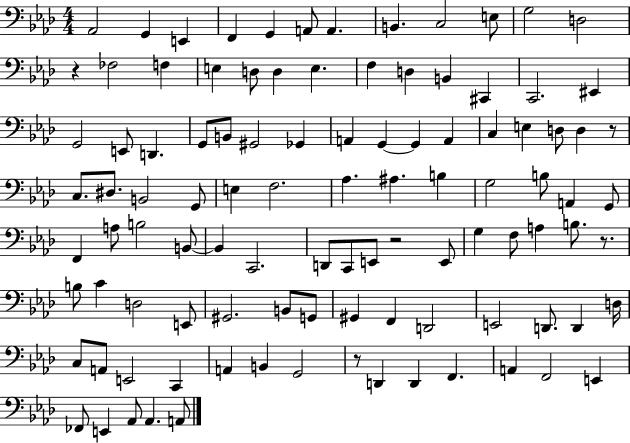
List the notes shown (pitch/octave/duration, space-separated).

Ab2/h G2/q E2/q F2/q G2/q A2/e A2/q. B2/q. C3/h E3/e G3/h D3/h R/q Fb3/h F3/q E3/q D3/e D3/q E3/q. F3/q D3/q B2/q C#2/q C2/h. E#2/q G2/h E2/e D2/q. G2/e B2/e G#2/h Gb2/q A2/q G2/q G2/q A2/q C3/q E3/q D3/e D3/q R/e C3/e. D#3/e. B2/h G2/e E3/q F3/h. Ab3/q. A#3/q. B3/q G3/h B3/e A2/q G2/e F2/q A3/e B3/h B2/e B2/q C2/h. D2/e C2/e E2/e R/h E2/e G3/q F3/e A3/q B3/e. R/e. B3/e C4/q D3/h E2/e G#2/h. B2/e G2/e G#2/q F2/q D2/h E2/h D2/e. D2/q D3/s C3/e A2/e E2/h C2/q A2/q B2/q G2/h R/e D2/q D2/q F2/q. A2/q F2/h E2/q Fb2/e E2/q Ab2/e Ab2/q. A2/e